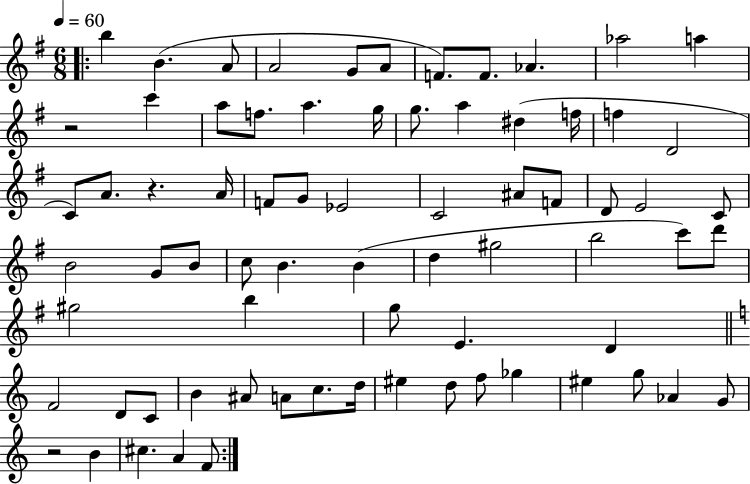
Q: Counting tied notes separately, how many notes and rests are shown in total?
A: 73